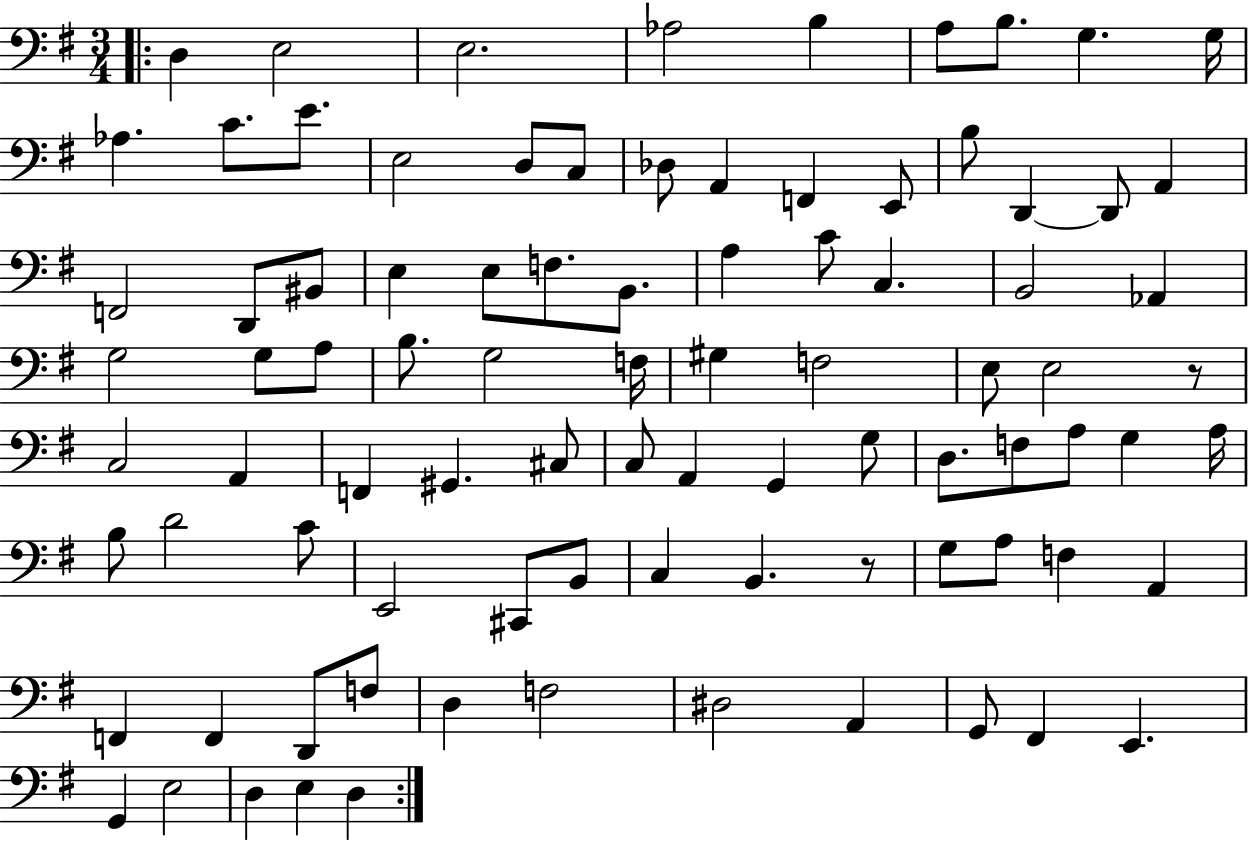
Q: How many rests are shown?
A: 2